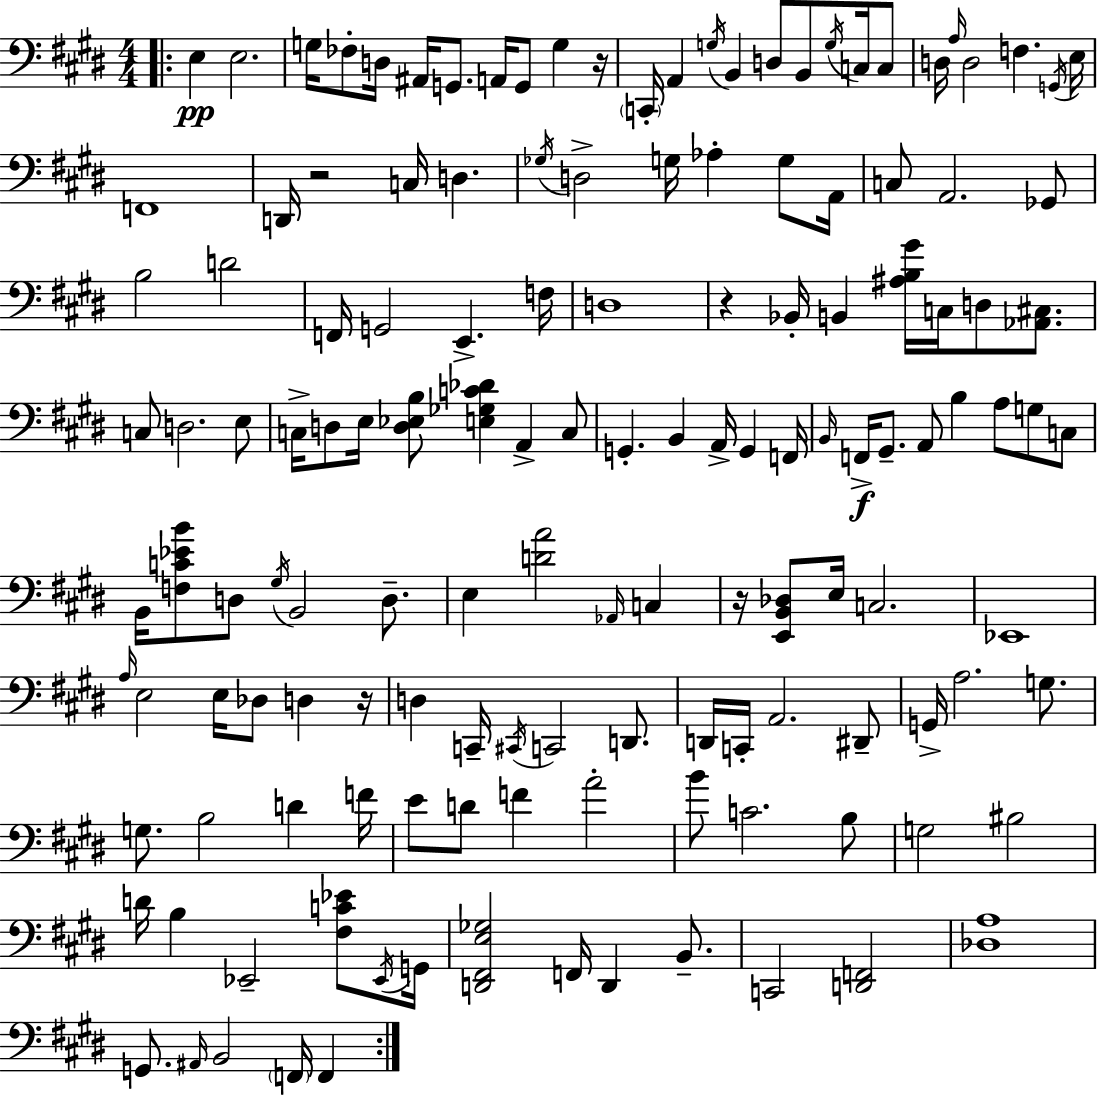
{
  \clef bass
  \numericTimeSignature
  \time 4/4
  \key e \major
  \repeat volta 2 { \bar ".|:" e4\pp e2. | g16 fes8-. d16 ais,16 g,8. a,16 g,8 g4 r16 | \parenthesize c,16-. a,4 \acciaccatura { g16 } b,4 d8 b,8 \acciaccatura { g16 } c16 c8 | d16 \grace { a16 } d2 f4. \acciaccatura { g,16 } e16 | \break f,1 | d,16 r2 c16 d4. | \acciaccatura { ges16 } d2-> g16 aes4-. g8 a,16 | c8 a,2. ges,8 | \break b2 d'2 | f,16 g,2 e,4.-> f16 | d1 | r4 bes,16-. b,4 <ais b gis'>16 c16 d8 <aes, cis>8. | \break c8 d2. e8 | c16-> d8 e16 <d ees b>8 <e ges c' des'>4 a,4-> c8 | g,4.-. b,4 a,16-> g,4 f,16 | \grace { b,16 } f,16->\f gis,8.-- a,8 b4 a8 g8 c8 | \break b,16 <f c' ees' b'>8 d8 \acciaccatura { gis16 } b,2 d8.-- | e4 <d' a'>2 \grace { aes,16 } c4 | r16 <e, b, des>8 e16 c2. | ees,1 | \break \grace { a16 } e2 e16 des8 d4 r16 | d4 c,16-- \acciaccatura { cis,16 } c,2 d,8. | d,16 c,16-. a,2. dis,8-- | g,16-> a2. g8. | \break g8. b2 d'4 f'16 | e'8 d'8 f'4 a'2-. | b'8 c'2. b8 | g2 bis2 | \break d'16 b4 ees,2-- <fis c' ees'>8 \acciaccatura { ees,16 } g,16 | <d, fis, e ges>2 f,16 d,4 b,8.-- | c,2 <d, f,>2 | <des a>1 | \break g,8. \grace { ais,16 } b,2 \parenthesize f,16 f,4 | }
}